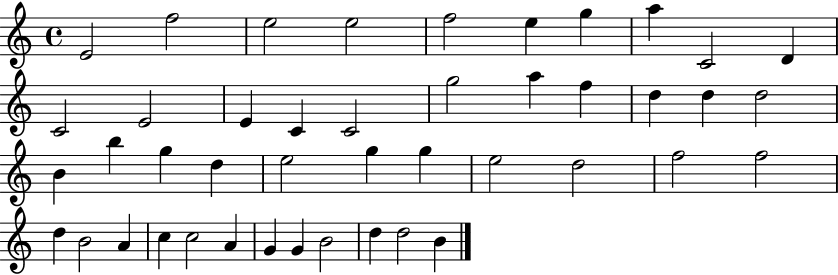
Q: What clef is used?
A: treble